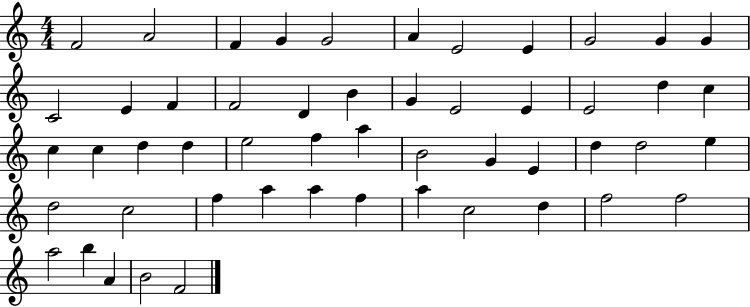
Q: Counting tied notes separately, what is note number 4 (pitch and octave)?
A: G4